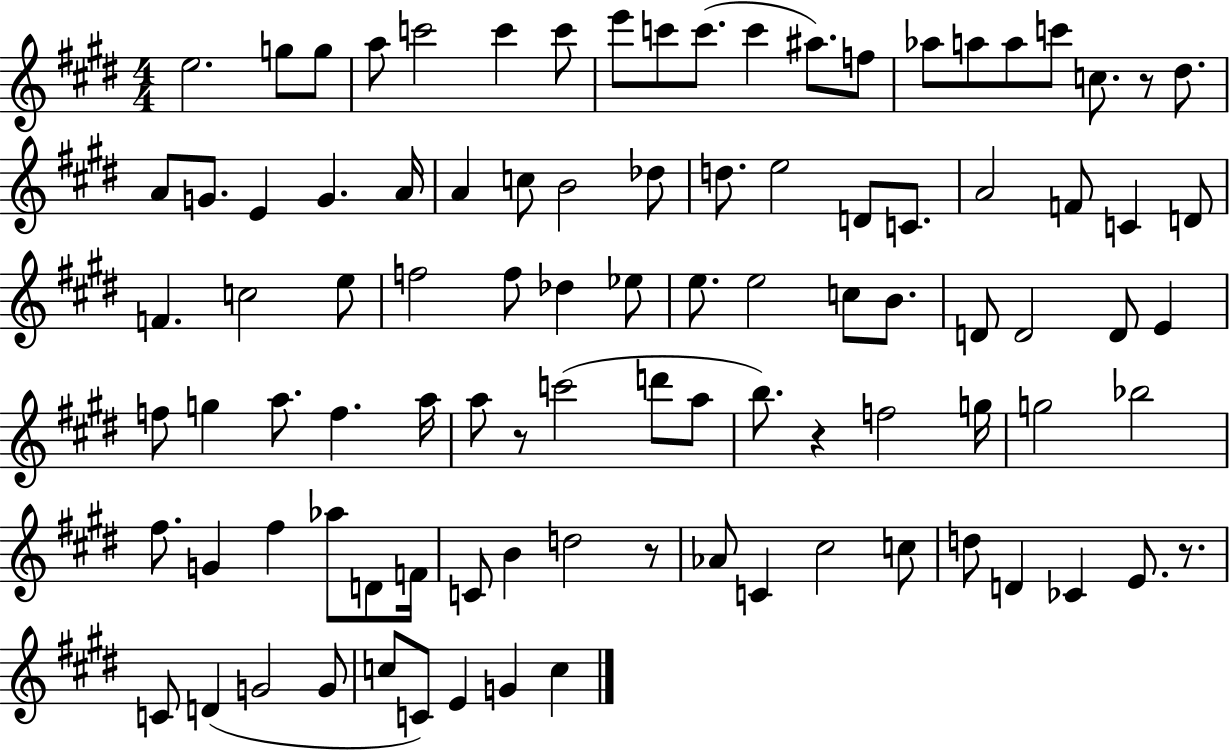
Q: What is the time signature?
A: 4/4